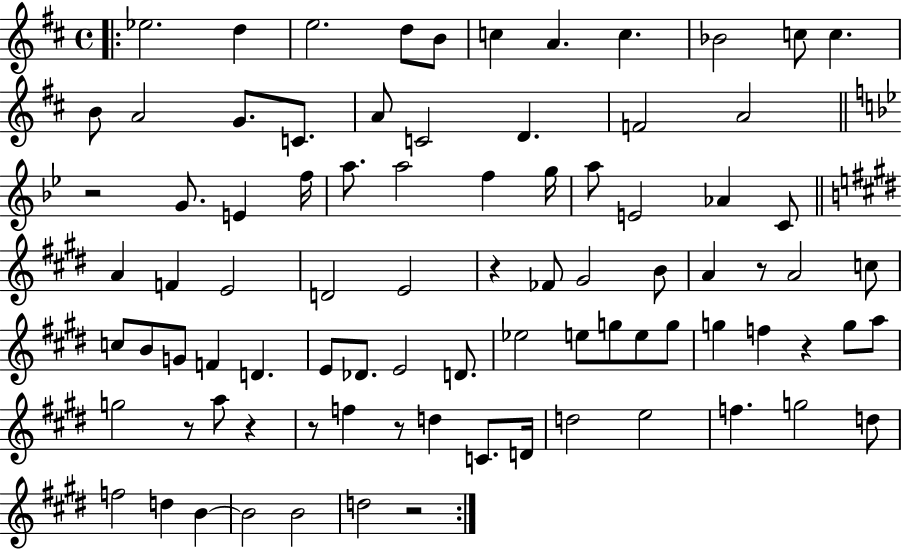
X:1
T:
M:C
L:1/8
K:D
|: _e6 d2 | e6 d B | =c2 A3 =c3 | _B4 =c =c3 |
B A4 G3/2 =C3/2 | A =C4 D3 | =F4 A4 ||
K:Bb
z4 G3/2 =E2 f/2 | a3/2 a4 f2 g/2 | a =E4 _A2 C ||
K:E
A2 =F2 E4 | =D4 E4 | z2 _F G4 B | A2 z A4 =c |
=c B =G =F2 =D3 | E _D3/2 E4 =D3/2 | _e4 =e =g =e =g | =g2 =f2 z2 =g a |
=g4 z a z2 | z =f2 z =d2 =C3/2 =D/2 | =d4 e4 | =f3 =g4 =d |
=f4 =d2 B2- | B4 B4 | =d4 z4 :|